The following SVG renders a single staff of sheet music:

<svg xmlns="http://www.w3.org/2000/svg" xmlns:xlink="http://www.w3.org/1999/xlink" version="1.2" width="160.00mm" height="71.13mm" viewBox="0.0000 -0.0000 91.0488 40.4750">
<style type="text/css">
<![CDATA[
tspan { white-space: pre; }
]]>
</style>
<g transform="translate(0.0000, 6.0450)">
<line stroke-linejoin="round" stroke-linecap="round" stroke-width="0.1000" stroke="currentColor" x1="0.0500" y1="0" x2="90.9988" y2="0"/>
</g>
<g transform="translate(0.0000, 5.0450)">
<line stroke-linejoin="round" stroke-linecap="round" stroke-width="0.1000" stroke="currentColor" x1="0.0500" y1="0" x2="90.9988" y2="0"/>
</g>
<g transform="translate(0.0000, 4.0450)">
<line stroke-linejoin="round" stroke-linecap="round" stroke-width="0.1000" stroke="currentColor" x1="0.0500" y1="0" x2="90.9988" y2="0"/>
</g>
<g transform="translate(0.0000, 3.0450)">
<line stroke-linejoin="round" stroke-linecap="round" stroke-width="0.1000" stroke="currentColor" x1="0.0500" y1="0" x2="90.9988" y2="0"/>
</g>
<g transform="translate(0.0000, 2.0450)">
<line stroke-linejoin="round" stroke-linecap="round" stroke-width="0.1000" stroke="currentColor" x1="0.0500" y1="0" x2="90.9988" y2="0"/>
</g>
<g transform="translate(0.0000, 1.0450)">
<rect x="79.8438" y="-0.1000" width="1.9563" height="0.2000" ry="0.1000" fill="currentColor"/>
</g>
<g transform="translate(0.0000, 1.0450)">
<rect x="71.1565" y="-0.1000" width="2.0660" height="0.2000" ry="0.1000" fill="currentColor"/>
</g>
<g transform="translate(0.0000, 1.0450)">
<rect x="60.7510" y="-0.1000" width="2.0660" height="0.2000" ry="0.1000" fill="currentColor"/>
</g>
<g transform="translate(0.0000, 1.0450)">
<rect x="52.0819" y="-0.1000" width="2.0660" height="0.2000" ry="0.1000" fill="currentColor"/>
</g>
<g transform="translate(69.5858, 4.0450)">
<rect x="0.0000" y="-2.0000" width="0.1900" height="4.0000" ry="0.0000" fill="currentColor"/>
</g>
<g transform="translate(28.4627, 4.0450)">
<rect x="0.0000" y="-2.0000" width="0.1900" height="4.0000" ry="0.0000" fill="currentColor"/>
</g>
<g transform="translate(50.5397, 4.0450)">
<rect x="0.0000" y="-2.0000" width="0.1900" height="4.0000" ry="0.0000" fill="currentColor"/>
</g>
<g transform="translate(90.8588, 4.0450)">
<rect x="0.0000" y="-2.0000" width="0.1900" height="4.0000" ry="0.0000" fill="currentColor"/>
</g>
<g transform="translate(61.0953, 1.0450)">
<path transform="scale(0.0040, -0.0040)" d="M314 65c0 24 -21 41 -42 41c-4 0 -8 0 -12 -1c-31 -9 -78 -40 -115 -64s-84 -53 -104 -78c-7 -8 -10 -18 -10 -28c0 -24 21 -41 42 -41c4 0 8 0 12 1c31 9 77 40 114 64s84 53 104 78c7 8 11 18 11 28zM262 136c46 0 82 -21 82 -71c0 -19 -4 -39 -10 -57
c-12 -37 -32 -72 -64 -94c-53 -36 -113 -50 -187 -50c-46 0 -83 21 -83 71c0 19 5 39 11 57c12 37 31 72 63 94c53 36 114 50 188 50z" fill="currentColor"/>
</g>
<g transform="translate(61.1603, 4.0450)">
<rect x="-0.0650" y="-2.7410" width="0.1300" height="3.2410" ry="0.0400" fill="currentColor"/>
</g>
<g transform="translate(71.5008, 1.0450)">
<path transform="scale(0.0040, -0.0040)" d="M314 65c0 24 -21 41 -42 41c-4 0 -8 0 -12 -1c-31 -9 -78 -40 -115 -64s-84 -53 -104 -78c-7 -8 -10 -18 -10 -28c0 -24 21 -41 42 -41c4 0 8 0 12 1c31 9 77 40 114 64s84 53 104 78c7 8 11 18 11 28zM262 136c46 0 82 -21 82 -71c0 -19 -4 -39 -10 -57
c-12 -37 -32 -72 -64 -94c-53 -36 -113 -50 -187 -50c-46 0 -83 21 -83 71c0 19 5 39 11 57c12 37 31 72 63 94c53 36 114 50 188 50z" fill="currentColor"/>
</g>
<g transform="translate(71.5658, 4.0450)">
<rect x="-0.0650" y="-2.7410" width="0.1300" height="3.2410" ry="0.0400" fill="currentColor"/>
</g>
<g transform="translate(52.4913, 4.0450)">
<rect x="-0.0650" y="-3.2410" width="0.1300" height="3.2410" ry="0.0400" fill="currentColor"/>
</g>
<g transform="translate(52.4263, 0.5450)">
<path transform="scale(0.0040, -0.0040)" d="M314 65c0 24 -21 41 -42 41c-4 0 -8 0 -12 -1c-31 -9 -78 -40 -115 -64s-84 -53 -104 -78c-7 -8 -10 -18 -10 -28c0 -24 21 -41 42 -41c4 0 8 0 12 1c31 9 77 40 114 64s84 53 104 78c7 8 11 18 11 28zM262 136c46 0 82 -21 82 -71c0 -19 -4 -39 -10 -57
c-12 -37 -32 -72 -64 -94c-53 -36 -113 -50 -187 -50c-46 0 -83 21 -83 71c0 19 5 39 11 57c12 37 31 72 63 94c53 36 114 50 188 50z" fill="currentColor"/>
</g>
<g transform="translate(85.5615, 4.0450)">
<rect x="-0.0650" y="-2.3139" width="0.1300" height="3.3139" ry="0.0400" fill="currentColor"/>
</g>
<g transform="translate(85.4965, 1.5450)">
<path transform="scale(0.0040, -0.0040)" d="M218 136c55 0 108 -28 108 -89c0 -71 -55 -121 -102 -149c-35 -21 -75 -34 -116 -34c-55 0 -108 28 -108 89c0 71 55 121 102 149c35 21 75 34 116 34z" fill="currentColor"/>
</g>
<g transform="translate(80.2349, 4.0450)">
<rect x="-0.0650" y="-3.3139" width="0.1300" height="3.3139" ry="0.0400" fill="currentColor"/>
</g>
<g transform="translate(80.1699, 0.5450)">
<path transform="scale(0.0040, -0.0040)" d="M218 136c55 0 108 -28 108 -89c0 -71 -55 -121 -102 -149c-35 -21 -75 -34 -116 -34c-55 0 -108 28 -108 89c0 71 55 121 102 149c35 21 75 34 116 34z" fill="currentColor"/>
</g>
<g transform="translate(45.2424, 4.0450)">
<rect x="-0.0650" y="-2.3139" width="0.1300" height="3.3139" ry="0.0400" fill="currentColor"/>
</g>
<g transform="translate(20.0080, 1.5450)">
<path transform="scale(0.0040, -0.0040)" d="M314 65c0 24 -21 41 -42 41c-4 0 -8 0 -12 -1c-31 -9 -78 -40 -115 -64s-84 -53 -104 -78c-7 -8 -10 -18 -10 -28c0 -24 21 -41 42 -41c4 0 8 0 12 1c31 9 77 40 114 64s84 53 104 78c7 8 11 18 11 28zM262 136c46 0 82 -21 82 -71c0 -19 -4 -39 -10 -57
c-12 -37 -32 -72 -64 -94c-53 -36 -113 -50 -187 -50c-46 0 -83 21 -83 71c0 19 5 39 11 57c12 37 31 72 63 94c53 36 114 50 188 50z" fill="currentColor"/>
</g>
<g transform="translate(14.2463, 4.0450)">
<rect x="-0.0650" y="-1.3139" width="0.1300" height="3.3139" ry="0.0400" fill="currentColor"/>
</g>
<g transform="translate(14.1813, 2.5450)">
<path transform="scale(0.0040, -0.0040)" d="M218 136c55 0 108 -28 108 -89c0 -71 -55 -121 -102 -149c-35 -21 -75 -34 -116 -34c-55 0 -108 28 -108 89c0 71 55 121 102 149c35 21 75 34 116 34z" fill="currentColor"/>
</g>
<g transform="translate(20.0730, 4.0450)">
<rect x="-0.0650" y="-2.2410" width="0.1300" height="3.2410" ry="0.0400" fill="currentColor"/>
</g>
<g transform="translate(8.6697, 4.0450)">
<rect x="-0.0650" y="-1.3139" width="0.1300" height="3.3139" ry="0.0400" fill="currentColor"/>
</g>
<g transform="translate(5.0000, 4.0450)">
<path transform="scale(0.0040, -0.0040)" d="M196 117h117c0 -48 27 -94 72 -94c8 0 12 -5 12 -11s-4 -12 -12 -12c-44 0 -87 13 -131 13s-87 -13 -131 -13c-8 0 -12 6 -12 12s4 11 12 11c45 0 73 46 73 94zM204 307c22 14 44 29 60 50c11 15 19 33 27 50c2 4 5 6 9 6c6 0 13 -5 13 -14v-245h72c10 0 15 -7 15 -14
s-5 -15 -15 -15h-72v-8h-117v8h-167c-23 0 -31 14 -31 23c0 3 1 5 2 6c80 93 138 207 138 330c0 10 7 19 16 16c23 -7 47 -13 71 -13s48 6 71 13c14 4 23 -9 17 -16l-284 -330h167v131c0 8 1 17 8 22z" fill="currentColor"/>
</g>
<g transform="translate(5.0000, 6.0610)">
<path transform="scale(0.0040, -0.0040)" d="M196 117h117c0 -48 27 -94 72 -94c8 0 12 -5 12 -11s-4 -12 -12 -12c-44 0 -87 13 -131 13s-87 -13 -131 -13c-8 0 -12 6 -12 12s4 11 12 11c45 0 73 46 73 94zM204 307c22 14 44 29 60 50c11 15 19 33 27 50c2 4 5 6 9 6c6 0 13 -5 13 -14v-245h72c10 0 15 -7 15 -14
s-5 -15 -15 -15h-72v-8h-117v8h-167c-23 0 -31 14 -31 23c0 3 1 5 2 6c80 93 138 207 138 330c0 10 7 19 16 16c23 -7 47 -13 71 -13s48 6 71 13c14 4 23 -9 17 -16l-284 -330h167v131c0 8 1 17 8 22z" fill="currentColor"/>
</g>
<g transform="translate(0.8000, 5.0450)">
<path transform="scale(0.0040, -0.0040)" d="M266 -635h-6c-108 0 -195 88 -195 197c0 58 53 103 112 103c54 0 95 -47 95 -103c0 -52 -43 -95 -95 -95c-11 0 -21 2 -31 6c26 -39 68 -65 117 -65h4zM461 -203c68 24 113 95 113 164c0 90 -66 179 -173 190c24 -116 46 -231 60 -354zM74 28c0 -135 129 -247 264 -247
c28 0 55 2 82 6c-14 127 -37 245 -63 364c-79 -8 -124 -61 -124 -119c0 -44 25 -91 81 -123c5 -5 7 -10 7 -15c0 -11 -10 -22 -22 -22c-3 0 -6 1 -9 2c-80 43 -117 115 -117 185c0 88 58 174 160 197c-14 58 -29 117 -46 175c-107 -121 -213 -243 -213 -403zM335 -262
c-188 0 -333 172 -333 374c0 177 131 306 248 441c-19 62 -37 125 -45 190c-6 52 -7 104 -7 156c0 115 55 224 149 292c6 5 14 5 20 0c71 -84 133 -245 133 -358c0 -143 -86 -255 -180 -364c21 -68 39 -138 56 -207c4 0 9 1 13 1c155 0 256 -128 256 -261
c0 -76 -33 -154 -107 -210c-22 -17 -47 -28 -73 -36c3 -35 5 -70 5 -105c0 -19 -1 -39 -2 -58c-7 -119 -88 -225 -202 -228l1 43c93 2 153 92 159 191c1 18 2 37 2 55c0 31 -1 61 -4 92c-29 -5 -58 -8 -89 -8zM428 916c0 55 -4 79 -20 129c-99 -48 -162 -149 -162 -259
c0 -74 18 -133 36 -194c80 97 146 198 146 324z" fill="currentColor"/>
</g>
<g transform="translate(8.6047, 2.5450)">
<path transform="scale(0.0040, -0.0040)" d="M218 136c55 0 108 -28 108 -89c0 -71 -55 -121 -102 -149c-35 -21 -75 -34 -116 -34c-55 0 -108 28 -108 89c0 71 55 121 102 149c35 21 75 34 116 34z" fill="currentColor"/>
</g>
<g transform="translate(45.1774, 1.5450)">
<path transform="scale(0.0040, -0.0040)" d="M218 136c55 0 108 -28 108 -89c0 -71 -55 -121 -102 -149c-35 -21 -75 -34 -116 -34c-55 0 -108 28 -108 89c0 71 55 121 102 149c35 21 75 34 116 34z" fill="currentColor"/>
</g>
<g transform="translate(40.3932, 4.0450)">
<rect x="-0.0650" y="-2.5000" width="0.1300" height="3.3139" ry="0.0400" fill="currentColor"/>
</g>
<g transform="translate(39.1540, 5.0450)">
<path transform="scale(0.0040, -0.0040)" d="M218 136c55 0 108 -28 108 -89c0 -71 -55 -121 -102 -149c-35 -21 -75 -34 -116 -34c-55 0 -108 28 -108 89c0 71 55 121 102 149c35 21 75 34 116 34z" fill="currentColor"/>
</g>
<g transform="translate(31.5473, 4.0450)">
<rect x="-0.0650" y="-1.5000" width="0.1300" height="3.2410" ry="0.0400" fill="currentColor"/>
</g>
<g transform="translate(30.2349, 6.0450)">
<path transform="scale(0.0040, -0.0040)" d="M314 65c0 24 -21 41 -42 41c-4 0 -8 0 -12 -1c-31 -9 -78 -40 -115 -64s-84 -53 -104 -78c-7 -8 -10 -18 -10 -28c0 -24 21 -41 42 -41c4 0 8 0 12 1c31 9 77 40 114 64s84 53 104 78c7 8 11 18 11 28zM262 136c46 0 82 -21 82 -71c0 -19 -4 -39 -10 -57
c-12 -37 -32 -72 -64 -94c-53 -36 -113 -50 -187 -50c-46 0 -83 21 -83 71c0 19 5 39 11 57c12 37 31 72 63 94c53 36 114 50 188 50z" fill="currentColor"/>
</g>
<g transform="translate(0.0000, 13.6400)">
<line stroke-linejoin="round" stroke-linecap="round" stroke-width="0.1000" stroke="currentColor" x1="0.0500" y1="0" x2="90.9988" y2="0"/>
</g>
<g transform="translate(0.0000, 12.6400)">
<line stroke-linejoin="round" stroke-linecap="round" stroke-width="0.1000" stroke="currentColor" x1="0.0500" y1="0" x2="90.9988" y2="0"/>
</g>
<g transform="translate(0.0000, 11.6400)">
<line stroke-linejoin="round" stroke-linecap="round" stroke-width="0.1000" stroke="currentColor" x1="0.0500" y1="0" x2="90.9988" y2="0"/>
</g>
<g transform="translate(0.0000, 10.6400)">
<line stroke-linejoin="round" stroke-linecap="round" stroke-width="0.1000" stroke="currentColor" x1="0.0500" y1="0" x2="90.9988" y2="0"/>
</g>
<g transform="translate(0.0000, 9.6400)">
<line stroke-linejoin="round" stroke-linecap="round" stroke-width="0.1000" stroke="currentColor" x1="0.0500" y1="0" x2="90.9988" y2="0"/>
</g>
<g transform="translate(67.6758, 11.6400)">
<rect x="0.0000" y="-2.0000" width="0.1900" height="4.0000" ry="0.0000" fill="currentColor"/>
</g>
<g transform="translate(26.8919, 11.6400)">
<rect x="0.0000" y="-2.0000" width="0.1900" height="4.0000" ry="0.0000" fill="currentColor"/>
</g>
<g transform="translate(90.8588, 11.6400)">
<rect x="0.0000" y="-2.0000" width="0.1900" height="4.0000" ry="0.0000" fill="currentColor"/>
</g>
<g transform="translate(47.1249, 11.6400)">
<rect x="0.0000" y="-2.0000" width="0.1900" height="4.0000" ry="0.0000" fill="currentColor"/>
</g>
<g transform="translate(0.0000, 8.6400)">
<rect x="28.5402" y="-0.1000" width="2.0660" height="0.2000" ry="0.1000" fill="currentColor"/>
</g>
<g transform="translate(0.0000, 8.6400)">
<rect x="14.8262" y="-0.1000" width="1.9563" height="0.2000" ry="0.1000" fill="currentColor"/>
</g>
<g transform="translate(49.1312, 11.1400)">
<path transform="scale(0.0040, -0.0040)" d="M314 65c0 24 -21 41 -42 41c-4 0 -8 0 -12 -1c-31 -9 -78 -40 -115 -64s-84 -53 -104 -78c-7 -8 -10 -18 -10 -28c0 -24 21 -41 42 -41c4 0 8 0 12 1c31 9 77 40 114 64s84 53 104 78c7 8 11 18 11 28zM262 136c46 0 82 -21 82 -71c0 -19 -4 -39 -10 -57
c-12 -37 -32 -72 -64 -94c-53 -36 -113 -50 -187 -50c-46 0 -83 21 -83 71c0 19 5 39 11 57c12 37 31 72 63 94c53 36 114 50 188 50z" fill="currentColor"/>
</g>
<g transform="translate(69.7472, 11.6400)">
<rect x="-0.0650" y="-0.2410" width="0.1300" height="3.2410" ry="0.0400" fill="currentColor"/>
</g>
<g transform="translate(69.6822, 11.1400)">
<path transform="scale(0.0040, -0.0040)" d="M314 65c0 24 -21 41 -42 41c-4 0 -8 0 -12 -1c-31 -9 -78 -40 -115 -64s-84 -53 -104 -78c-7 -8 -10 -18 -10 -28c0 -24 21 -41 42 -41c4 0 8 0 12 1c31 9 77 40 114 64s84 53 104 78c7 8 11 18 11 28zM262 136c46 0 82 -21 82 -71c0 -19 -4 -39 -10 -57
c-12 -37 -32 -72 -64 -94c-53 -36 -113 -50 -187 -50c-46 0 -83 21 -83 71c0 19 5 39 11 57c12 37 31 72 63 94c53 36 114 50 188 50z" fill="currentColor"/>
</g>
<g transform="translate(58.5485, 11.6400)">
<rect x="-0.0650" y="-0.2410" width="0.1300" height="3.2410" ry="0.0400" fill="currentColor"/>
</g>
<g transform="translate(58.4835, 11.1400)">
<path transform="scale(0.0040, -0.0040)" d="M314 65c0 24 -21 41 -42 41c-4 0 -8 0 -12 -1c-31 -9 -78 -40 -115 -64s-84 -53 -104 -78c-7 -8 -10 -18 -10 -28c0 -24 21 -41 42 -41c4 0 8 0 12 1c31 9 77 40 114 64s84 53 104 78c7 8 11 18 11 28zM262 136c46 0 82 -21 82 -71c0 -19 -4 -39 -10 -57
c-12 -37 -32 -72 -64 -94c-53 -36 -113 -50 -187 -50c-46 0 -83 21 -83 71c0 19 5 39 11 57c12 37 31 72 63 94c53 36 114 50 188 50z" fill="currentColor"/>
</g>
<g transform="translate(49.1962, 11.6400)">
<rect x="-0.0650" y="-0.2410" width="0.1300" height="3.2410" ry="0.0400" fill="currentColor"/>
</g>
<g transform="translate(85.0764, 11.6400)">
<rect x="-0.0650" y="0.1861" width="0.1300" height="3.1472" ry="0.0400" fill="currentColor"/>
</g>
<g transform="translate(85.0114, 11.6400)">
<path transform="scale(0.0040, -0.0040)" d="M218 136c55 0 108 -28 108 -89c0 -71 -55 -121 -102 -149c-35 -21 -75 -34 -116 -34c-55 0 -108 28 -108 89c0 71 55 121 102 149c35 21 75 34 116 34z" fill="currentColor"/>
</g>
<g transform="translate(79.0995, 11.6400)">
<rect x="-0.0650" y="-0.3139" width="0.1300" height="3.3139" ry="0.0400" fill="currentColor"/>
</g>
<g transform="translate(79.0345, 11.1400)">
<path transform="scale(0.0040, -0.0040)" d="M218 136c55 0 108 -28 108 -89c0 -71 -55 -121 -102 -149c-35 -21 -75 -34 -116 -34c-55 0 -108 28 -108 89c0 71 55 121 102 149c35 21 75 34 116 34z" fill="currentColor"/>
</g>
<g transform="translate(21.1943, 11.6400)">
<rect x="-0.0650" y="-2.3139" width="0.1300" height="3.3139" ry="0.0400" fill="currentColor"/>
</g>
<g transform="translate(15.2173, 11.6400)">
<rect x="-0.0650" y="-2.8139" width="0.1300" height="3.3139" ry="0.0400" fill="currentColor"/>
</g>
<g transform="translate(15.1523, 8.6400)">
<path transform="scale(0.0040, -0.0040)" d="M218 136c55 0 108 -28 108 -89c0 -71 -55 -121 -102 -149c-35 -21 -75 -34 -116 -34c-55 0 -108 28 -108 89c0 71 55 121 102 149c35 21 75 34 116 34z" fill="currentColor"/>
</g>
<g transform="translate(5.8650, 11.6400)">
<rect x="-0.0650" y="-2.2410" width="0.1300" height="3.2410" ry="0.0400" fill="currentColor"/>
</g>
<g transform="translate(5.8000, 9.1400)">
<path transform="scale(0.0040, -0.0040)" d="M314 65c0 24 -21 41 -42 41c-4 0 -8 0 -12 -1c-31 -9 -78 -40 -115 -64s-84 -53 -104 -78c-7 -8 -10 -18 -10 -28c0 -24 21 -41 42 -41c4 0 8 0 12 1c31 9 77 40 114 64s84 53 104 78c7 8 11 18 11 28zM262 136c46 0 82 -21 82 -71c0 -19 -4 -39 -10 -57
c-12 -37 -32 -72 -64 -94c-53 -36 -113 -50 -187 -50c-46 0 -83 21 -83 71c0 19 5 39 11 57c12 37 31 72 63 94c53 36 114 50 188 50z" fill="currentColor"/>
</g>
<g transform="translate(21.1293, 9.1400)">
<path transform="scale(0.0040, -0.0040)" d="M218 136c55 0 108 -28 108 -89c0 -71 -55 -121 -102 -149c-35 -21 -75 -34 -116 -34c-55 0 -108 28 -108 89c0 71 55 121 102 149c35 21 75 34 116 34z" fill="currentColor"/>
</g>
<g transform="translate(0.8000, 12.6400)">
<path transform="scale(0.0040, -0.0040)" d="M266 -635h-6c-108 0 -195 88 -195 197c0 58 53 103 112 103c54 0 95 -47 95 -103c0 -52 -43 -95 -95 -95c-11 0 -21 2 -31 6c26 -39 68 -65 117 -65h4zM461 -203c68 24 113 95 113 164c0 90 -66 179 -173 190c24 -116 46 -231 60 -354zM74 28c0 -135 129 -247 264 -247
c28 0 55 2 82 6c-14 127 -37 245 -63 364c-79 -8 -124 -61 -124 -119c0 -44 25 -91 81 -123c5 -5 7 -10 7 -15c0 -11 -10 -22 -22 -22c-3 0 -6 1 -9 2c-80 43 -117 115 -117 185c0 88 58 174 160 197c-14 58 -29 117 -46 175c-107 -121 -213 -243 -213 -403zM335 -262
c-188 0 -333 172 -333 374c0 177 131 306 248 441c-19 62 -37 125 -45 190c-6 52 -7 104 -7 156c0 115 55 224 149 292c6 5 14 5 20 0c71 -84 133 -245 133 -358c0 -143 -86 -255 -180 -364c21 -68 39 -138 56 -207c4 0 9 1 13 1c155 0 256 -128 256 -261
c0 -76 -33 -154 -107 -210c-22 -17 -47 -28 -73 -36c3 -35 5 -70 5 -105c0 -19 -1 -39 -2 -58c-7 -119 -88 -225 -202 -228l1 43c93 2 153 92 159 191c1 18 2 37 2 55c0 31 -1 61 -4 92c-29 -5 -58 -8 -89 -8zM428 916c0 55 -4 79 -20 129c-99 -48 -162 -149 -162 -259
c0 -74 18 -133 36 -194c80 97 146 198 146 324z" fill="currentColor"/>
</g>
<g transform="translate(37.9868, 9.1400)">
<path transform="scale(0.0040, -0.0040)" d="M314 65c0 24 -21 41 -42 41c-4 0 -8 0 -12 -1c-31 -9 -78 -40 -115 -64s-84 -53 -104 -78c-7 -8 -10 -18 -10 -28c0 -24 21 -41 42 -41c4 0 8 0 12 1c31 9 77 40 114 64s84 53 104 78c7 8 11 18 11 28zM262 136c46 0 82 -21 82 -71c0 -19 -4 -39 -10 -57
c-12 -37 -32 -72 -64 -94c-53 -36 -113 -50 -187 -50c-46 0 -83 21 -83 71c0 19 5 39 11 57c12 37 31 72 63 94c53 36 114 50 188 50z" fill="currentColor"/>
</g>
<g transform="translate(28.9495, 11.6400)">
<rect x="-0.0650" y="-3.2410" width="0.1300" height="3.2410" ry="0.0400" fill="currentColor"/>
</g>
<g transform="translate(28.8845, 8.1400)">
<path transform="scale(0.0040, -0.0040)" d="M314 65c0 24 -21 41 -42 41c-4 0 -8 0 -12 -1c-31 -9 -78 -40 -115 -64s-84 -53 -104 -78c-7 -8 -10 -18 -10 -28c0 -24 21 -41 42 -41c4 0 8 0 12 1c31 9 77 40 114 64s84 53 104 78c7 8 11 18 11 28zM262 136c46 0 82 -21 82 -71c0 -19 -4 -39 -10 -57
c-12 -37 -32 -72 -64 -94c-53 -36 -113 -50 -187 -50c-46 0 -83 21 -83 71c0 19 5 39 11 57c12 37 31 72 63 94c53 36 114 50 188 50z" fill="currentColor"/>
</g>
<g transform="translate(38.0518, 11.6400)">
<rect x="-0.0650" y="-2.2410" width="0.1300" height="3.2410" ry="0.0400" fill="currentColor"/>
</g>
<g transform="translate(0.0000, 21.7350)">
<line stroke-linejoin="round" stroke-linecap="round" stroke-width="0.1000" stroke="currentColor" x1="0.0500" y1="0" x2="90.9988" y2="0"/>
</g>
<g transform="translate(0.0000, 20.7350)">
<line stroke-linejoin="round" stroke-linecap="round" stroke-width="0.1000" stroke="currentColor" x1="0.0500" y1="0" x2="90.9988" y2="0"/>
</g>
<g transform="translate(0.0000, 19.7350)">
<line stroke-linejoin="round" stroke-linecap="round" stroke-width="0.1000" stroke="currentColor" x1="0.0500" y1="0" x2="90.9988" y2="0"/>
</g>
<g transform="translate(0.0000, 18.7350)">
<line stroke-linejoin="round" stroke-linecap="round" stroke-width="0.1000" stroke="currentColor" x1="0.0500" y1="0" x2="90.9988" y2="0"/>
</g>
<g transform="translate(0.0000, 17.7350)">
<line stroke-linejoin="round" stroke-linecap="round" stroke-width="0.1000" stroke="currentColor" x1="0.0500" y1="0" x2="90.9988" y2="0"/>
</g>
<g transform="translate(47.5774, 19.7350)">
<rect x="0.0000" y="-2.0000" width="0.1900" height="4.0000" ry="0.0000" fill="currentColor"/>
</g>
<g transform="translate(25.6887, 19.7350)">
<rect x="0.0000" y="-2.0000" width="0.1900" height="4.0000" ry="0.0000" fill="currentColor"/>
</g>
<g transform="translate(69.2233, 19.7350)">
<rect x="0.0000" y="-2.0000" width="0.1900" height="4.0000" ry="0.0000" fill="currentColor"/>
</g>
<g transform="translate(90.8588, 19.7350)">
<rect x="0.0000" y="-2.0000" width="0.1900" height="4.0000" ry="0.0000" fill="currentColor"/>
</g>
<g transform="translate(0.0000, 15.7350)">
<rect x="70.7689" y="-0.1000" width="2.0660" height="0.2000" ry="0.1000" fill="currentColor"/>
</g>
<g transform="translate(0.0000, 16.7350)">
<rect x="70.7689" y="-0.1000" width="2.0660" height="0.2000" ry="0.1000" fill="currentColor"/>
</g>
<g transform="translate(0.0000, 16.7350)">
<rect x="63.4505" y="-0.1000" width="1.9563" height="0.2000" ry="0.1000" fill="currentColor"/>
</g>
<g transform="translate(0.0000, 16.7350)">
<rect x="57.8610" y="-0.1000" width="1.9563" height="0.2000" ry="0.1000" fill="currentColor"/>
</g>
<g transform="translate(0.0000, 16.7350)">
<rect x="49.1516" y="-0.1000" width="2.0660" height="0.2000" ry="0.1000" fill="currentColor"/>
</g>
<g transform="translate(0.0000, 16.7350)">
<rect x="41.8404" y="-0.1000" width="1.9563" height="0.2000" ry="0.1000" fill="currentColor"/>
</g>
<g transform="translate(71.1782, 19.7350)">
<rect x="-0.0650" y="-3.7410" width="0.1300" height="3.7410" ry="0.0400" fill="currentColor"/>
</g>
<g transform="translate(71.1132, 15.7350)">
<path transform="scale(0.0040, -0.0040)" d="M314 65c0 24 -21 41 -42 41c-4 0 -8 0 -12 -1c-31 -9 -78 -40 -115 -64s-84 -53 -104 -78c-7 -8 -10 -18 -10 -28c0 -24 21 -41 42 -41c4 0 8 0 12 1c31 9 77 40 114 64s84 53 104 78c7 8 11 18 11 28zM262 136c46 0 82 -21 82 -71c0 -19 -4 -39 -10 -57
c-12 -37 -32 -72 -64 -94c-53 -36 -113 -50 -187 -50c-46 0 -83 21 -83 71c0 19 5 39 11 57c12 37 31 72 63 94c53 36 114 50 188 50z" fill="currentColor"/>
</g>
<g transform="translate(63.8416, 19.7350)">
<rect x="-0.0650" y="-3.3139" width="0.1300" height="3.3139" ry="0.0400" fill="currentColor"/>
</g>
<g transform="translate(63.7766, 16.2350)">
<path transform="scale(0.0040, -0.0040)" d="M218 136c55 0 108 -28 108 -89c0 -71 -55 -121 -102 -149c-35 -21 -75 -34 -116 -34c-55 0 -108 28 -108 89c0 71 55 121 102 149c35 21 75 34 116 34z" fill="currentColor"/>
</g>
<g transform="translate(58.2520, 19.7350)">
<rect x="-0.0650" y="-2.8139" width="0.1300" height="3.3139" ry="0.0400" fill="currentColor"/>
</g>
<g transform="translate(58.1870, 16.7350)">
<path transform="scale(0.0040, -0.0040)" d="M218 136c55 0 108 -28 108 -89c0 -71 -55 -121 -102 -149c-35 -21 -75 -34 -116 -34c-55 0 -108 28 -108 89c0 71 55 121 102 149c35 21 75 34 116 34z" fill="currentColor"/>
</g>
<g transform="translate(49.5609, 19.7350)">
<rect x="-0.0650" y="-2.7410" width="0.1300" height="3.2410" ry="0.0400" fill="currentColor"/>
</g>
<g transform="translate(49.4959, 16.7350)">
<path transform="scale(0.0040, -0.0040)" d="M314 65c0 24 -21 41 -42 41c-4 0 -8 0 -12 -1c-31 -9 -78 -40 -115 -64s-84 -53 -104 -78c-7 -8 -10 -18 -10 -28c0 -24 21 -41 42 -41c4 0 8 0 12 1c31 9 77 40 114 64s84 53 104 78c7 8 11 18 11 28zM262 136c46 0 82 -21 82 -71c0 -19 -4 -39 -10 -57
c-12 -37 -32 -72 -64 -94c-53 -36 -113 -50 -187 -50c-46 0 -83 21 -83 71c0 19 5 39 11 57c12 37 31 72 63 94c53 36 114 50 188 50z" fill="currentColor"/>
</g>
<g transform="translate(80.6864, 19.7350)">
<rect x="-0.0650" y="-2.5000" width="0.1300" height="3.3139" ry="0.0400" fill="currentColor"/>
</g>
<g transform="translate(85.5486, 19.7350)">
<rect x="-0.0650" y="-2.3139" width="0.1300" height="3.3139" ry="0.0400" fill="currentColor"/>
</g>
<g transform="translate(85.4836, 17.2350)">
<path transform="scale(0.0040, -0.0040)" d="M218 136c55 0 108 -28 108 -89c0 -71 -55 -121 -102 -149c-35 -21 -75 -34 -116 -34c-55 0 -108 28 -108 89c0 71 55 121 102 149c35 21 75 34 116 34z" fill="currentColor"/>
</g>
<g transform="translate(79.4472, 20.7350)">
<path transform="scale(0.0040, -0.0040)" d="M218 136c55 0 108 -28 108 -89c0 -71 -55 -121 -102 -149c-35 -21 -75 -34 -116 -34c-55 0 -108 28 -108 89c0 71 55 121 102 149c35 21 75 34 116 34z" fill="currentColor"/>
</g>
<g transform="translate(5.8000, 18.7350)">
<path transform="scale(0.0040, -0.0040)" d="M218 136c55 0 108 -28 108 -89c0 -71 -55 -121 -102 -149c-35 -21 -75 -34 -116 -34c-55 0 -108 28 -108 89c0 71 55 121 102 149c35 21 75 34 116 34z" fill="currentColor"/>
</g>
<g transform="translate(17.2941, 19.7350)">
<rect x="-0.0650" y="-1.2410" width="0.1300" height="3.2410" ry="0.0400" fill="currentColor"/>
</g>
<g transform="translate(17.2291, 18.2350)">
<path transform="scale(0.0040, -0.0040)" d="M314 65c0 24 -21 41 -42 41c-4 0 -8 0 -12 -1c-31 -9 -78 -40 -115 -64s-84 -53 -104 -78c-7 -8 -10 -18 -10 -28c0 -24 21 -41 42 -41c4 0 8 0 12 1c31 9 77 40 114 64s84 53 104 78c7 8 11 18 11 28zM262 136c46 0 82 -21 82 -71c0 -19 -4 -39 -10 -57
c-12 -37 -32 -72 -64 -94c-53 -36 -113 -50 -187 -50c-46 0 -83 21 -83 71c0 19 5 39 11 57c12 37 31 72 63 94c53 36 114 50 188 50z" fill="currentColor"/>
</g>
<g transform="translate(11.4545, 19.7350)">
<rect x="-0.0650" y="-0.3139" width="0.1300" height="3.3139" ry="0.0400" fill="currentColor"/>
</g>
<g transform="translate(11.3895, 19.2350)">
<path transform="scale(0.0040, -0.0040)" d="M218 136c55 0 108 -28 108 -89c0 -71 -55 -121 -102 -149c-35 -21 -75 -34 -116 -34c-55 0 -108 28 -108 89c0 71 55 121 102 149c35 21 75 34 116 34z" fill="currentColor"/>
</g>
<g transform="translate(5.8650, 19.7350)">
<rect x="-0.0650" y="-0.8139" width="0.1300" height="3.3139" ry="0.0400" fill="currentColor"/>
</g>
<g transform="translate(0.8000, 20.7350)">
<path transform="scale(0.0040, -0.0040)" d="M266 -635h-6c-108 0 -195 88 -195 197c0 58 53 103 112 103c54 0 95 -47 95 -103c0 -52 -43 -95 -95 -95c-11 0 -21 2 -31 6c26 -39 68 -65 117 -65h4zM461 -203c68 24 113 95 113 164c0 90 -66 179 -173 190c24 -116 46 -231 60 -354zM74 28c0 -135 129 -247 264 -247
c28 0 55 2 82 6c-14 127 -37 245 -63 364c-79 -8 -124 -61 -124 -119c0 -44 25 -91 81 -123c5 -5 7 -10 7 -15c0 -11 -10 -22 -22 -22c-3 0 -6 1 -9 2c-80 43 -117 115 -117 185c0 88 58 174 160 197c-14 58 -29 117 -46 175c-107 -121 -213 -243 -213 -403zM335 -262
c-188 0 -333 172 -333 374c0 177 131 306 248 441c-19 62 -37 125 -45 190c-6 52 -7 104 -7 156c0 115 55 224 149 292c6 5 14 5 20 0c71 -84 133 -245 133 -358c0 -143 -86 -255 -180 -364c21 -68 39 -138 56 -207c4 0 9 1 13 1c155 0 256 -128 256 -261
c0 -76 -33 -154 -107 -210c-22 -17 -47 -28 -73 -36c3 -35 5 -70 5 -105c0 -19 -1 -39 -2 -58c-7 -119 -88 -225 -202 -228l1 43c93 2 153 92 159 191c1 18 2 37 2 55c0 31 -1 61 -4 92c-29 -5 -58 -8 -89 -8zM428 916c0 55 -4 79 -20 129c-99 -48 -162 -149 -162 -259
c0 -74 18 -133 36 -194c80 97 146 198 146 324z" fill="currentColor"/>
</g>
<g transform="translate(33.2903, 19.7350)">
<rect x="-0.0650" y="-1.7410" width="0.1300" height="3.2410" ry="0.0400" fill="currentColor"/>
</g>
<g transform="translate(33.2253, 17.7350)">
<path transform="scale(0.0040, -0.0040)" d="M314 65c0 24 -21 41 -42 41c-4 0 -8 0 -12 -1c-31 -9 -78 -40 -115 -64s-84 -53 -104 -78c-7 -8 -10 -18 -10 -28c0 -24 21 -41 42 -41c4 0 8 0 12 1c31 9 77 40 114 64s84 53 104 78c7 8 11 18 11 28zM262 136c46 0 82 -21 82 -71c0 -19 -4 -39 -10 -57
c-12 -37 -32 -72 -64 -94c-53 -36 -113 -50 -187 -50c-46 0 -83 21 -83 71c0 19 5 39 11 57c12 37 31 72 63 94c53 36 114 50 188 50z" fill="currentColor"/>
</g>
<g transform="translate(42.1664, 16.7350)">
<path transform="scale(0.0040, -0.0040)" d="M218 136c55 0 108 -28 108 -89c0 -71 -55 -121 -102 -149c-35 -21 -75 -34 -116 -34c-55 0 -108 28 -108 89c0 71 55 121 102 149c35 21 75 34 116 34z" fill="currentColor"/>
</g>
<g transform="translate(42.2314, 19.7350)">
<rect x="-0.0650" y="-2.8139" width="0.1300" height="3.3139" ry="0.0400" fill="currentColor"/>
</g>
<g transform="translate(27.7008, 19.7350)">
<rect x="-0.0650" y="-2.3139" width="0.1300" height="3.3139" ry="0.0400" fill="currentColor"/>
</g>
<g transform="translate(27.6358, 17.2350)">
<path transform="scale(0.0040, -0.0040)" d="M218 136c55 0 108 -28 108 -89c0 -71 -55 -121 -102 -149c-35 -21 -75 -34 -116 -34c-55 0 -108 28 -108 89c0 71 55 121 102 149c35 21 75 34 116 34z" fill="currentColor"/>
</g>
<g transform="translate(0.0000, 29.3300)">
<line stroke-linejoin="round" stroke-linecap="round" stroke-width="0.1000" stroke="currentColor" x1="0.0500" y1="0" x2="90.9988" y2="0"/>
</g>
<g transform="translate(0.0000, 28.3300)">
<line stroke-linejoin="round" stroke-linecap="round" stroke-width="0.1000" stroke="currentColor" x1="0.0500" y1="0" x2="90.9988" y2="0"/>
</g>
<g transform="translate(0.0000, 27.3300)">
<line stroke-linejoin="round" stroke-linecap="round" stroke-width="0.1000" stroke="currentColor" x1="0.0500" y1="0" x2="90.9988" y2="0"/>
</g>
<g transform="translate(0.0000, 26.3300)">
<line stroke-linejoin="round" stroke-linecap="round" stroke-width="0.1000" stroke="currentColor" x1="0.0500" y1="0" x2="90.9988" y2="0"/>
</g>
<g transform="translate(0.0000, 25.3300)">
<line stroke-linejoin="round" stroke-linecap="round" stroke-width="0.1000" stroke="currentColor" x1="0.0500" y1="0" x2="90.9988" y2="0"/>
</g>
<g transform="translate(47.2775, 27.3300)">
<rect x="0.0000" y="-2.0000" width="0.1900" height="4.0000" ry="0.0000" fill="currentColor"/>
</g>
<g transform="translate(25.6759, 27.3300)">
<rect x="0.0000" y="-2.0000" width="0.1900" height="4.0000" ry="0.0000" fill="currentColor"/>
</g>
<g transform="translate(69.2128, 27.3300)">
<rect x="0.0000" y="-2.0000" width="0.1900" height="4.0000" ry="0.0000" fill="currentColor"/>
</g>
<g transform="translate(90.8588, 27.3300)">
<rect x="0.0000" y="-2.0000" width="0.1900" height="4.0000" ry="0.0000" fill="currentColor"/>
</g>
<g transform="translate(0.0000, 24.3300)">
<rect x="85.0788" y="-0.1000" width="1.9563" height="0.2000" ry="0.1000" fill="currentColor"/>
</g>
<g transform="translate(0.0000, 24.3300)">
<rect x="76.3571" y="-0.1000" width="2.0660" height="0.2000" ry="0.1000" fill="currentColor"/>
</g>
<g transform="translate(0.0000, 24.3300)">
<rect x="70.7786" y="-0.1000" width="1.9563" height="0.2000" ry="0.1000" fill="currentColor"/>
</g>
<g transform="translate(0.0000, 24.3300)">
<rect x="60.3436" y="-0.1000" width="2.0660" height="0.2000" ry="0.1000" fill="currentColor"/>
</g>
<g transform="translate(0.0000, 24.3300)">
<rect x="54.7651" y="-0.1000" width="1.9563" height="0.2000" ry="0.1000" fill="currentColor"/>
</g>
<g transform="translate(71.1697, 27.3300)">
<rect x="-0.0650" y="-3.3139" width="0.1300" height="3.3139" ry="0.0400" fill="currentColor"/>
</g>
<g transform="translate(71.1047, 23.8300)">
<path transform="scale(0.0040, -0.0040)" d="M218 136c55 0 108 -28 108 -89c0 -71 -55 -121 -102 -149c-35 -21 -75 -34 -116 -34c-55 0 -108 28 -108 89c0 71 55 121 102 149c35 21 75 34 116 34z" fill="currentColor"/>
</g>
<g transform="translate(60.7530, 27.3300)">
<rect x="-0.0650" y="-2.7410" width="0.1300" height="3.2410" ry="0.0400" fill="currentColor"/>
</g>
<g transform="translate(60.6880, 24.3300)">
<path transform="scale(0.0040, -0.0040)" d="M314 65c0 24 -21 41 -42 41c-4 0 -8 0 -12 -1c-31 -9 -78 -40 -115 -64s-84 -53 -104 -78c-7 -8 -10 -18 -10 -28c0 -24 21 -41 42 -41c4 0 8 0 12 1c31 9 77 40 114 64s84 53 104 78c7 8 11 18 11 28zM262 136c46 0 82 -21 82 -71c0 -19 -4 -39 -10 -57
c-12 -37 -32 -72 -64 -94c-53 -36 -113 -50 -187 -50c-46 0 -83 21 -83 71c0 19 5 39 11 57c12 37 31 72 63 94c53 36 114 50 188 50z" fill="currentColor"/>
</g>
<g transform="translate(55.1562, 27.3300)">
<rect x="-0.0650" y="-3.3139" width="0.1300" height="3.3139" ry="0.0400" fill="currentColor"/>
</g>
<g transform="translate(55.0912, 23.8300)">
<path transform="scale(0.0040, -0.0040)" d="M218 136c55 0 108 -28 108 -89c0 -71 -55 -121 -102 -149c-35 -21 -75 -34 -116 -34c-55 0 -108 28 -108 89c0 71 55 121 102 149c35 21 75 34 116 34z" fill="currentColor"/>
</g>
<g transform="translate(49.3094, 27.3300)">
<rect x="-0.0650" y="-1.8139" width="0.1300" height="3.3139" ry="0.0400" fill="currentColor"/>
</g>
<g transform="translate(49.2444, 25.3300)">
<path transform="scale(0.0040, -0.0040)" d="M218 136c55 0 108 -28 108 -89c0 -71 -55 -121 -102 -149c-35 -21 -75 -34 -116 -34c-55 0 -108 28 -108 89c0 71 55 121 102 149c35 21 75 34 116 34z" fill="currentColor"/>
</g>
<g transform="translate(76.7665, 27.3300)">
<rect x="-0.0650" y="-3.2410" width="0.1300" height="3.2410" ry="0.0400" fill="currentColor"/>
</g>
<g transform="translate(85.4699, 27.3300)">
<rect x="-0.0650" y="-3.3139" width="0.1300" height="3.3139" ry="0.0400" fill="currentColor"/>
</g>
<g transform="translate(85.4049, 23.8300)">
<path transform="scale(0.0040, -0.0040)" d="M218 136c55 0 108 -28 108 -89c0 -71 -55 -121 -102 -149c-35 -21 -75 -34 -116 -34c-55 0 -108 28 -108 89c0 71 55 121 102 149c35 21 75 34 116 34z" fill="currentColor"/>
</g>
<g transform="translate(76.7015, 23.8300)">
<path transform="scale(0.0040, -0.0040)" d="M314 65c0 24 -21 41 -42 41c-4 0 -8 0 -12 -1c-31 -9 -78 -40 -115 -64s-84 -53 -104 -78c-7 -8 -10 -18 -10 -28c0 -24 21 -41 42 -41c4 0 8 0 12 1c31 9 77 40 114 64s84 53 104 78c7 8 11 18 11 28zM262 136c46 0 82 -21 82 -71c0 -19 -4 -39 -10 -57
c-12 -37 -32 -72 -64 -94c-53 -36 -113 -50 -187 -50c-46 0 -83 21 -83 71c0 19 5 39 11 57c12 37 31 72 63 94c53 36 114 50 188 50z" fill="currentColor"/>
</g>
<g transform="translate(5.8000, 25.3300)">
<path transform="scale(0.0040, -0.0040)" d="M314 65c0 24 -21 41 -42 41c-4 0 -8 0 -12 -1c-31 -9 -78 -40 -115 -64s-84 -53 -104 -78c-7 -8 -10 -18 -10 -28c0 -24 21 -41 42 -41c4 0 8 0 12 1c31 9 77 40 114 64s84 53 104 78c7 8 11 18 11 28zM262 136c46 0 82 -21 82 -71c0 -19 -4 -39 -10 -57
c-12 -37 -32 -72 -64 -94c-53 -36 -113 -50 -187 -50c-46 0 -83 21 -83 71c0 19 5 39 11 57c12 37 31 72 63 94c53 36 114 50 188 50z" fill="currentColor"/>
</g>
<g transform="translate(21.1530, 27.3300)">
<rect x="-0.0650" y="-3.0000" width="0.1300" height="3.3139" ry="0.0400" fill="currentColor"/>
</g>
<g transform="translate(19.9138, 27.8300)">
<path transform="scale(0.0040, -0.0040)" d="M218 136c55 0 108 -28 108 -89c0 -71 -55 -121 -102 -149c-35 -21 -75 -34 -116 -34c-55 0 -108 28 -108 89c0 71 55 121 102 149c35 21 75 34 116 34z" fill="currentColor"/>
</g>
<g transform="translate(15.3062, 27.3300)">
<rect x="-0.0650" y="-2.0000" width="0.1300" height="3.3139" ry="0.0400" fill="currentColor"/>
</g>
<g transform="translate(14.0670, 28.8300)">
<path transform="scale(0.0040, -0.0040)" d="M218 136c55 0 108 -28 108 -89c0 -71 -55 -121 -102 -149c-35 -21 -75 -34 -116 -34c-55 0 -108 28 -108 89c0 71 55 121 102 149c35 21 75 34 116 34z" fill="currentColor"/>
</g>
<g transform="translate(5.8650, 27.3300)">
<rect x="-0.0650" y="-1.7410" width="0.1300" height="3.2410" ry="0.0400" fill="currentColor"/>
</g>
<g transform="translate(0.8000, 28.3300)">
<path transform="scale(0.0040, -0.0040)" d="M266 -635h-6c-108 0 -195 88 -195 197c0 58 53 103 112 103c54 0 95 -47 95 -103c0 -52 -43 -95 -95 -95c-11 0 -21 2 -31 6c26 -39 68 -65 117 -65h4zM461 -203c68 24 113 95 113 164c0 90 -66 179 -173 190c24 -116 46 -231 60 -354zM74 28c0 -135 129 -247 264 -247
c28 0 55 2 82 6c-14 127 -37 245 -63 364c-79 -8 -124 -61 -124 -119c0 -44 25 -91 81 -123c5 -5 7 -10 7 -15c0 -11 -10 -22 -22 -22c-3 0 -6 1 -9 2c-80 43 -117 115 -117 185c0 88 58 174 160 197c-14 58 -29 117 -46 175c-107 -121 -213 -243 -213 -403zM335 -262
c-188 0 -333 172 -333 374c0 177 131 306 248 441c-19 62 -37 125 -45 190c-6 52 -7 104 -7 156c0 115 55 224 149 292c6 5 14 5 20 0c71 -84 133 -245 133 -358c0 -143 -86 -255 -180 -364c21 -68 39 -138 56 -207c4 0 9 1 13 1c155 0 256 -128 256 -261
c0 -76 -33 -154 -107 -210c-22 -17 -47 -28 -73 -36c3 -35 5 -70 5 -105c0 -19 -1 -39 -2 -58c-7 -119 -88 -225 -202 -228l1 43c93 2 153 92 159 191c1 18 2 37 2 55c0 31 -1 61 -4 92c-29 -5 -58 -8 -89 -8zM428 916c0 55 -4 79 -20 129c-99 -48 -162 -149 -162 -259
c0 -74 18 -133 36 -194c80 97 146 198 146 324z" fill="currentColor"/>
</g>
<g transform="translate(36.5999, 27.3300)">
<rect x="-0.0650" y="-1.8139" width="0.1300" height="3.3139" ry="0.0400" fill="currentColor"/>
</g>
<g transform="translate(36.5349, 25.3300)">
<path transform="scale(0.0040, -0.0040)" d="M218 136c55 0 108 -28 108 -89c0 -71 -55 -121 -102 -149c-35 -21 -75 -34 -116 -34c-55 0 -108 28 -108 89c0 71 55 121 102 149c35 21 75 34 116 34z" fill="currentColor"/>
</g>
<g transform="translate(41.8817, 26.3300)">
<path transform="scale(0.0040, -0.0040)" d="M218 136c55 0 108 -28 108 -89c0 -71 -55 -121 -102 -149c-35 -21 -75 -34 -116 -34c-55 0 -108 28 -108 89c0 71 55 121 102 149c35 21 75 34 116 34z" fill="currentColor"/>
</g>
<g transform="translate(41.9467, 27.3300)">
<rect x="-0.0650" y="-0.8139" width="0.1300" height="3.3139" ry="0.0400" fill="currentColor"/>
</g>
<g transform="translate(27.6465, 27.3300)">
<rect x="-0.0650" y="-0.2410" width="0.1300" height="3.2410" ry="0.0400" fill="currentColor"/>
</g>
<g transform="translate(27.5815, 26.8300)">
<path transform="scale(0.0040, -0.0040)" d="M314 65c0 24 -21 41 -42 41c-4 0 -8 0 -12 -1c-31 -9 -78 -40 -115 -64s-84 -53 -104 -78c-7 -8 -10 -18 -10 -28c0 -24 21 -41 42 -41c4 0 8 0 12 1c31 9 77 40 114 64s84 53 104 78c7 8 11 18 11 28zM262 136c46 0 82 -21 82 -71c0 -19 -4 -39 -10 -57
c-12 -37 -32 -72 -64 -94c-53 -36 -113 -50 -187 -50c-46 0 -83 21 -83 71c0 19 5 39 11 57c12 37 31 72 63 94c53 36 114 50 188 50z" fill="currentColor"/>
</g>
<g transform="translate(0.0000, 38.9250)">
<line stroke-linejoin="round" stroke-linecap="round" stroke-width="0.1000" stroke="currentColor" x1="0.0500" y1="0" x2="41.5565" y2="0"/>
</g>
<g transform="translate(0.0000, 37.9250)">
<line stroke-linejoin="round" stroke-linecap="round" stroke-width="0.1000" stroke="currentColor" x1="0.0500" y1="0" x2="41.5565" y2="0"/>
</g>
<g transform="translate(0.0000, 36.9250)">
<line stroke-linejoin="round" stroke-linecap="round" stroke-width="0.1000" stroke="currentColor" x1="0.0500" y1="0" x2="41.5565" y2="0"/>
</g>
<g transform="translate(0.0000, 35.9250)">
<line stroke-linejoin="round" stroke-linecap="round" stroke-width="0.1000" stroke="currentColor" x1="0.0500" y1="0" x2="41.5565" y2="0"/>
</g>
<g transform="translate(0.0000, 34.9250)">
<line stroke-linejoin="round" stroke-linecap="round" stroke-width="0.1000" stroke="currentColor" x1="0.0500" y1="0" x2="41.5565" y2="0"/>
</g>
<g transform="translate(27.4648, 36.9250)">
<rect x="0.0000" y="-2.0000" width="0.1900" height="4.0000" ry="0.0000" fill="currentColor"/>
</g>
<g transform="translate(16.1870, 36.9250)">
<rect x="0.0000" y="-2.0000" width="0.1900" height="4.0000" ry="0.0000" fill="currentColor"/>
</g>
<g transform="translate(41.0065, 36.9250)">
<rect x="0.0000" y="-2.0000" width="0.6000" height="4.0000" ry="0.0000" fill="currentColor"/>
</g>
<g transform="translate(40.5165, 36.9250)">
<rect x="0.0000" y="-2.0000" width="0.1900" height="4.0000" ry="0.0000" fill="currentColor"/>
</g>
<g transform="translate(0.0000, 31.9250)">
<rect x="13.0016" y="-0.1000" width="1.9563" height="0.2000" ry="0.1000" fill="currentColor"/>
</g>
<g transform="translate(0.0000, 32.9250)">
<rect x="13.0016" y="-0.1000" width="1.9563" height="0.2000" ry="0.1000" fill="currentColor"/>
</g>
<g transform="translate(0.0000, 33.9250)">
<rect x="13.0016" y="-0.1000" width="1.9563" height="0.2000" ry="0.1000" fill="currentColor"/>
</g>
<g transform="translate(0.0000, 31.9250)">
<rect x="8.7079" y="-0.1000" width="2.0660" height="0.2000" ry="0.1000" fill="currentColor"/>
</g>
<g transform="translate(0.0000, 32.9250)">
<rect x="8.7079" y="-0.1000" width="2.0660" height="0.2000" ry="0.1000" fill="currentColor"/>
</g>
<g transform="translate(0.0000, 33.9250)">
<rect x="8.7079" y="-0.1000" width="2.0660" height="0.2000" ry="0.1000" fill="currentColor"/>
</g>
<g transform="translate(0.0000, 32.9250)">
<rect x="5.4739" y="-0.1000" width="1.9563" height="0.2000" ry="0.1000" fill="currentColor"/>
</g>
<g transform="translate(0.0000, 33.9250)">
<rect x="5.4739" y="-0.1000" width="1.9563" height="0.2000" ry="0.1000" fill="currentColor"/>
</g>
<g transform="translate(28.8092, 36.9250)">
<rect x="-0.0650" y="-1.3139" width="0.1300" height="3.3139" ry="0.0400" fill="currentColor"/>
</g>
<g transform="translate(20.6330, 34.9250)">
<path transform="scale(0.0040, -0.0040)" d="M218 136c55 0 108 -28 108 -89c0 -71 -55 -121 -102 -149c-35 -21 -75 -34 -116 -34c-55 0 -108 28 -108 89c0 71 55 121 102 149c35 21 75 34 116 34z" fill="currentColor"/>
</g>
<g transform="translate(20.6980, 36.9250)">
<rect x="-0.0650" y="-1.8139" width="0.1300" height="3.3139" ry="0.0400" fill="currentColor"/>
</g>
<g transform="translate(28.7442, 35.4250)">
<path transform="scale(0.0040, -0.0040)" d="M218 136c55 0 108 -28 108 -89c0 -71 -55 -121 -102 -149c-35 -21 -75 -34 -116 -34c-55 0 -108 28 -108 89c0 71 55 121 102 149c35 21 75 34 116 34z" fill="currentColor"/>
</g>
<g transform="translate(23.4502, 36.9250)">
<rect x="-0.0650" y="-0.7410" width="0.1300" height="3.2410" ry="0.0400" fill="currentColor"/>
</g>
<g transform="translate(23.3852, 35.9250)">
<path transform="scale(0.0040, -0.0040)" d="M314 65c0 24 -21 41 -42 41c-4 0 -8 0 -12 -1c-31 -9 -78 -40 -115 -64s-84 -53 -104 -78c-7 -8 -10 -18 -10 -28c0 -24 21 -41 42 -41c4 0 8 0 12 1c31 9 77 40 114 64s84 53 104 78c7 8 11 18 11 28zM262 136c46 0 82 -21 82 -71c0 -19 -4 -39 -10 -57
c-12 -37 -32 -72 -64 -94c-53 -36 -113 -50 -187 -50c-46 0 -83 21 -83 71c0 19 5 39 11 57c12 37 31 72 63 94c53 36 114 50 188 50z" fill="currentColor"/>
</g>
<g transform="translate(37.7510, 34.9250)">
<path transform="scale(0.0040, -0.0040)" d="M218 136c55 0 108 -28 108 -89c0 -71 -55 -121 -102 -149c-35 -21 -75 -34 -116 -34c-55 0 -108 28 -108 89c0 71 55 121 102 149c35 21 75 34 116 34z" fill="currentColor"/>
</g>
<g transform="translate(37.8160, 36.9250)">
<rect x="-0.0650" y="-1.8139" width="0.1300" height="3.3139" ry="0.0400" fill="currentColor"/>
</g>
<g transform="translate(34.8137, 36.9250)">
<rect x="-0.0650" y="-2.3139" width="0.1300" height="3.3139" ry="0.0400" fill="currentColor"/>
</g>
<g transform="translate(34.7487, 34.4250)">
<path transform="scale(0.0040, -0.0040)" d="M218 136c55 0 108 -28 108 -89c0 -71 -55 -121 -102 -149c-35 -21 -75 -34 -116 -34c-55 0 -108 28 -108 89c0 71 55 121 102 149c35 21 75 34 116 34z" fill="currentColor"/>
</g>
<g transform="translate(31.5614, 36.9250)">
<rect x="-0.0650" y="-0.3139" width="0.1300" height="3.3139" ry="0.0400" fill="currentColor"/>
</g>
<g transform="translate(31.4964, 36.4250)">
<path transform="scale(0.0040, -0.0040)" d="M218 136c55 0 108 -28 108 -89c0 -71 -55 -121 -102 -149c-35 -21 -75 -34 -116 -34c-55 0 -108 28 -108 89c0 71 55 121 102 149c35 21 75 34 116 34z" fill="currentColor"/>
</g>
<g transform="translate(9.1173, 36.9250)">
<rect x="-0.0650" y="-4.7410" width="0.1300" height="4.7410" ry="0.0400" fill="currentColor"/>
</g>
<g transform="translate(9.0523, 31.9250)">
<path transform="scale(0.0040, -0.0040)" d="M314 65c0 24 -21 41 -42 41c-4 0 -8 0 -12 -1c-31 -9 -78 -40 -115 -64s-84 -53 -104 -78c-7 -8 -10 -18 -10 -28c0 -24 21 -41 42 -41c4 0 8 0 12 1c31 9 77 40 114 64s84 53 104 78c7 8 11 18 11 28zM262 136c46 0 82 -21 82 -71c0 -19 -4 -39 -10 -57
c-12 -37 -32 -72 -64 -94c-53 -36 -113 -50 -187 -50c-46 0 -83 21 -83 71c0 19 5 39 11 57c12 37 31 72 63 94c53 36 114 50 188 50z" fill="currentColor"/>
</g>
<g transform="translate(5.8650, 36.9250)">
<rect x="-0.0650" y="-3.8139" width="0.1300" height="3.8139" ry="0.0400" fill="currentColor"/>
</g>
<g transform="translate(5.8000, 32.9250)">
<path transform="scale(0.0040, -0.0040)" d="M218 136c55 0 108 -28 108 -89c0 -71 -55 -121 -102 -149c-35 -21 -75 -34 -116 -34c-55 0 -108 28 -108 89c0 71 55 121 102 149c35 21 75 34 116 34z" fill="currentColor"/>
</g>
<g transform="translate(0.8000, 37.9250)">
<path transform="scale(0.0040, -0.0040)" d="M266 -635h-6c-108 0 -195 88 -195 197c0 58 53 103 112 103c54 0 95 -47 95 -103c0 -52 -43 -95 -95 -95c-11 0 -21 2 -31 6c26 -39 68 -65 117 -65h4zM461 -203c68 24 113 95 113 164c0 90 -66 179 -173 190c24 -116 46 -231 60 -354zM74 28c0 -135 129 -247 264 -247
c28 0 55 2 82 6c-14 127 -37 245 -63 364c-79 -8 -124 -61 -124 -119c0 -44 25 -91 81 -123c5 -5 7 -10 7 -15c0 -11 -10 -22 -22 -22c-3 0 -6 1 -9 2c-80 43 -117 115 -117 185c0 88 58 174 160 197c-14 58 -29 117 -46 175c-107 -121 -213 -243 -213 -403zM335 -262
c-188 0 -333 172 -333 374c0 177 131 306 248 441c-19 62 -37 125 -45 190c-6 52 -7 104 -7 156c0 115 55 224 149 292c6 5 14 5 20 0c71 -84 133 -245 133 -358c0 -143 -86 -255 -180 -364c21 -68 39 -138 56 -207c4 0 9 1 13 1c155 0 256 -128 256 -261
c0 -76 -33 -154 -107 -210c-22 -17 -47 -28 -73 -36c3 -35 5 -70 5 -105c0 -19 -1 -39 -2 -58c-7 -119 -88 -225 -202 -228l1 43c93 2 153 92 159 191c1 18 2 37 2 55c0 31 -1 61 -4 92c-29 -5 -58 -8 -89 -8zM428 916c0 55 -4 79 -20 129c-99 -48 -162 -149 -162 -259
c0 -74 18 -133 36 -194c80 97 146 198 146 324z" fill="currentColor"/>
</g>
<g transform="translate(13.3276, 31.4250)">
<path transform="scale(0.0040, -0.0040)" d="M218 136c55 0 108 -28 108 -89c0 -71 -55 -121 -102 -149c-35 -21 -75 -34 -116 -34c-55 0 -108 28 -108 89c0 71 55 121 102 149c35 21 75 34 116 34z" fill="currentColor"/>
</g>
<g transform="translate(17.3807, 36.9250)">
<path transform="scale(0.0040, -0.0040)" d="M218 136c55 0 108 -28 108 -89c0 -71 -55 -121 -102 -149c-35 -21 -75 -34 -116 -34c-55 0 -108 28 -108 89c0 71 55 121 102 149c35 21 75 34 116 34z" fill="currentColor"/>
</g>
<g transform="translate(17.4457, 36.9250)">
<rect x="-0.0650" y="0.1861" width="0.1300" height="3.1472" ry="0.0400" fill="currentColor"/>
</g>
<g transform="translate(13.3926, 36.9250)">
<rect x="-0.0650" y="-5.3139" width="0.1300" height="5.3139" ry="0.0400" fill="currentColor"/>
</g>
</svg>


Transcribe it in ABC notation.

X:1
T:
M:4/4
L:1/8
K:C
e2 e2 g4 | E4 G2 g2 | b4 a4 | a4 b2 g2 |
g4 a2 g2 | b4 g4 | c4 c4 | c4 c2 B2 |
d2 c2 e4 | g2 f4 a2 | a4 a2 b2 | c'4 G2 g2 |
f4 F2 A2 | c4 f2 d2 | f2 b2 a4 | b2 b4 b2 |
c'2 e'4 f'2 | B2 f2 d4 | e2 c2 g2 f2 |]